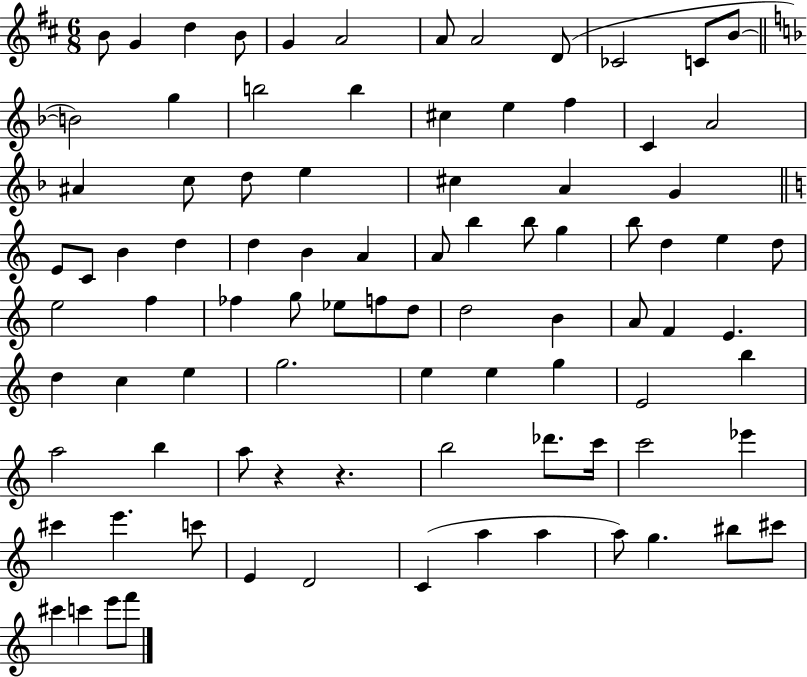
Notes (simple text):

B4/e G4/q D5/q B4/e G4/q A4/h A4/e A4/h D4/e Cb4/h C4/e B4/e B4/h G5/q B5/h B5/q C#5/q E5/q F5/q C4/q A4/h A#4/q C5/e D5/e E5/q C#5/q A4/q G4/q E4/e C4/e B4/q D5/q D5/q B4/q A4/q A4/e B5/q B5/e G5/q B5/e D5/q E5/q D5/e E5/h F5/q Fb5/q G5/e Eb5/e F5/e D5/e D5/h B4/q A4/e F4/q E4/q. D5/q C5/q E5/q G5/h. E5/q E5/q G5/q E4/h B5/q A5/h B5/q A5/e R/q R/q. B5/h Db6/e. C6/s C6/h Eb6/q C#6/q E6/q. C6/e E4/q D4/h C4/q A5/q A5/q A5/e G5/q. B#5/e C#6/e C#6/q C6/q E6/e F6/e